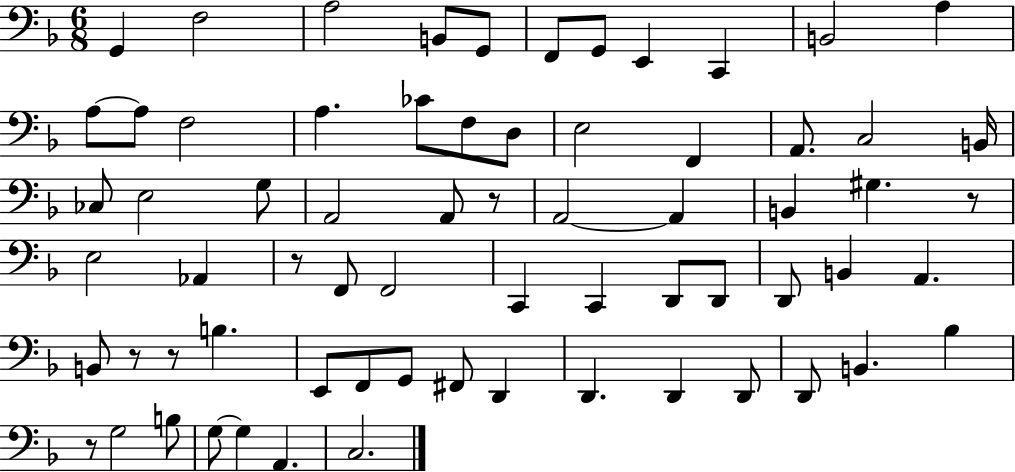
X:1
T:
M:6/8
L:1/8
K:F clef=bass
G,,2 F,4 | A,4 =B,, G,, | F,, G,, E,,2 C,,2 | =B,,4 A,2 |
A,- A, F,4 | A,3 _C F, D, | E,4 F,,2 | A,,3/2 C,4 =B,,/2 |
_C, E,4 G, | A,,4 A,, z | A,,4- A,,2 | =B,,2 ^G,3 z |
E,4 _A,,2 | z F,, F,,4 | C,,2 C,,2 D,, D,, | D,, =B,,2 A,,3 |
=B,, z z =B,3 | E,, F,, G,, ^F,, D,,2 | D,,3 D,,2 D,, | D,, =B,,3 _B,2 |
z G,4 =B, | G,- G,2 A,,3 | C,6 |]